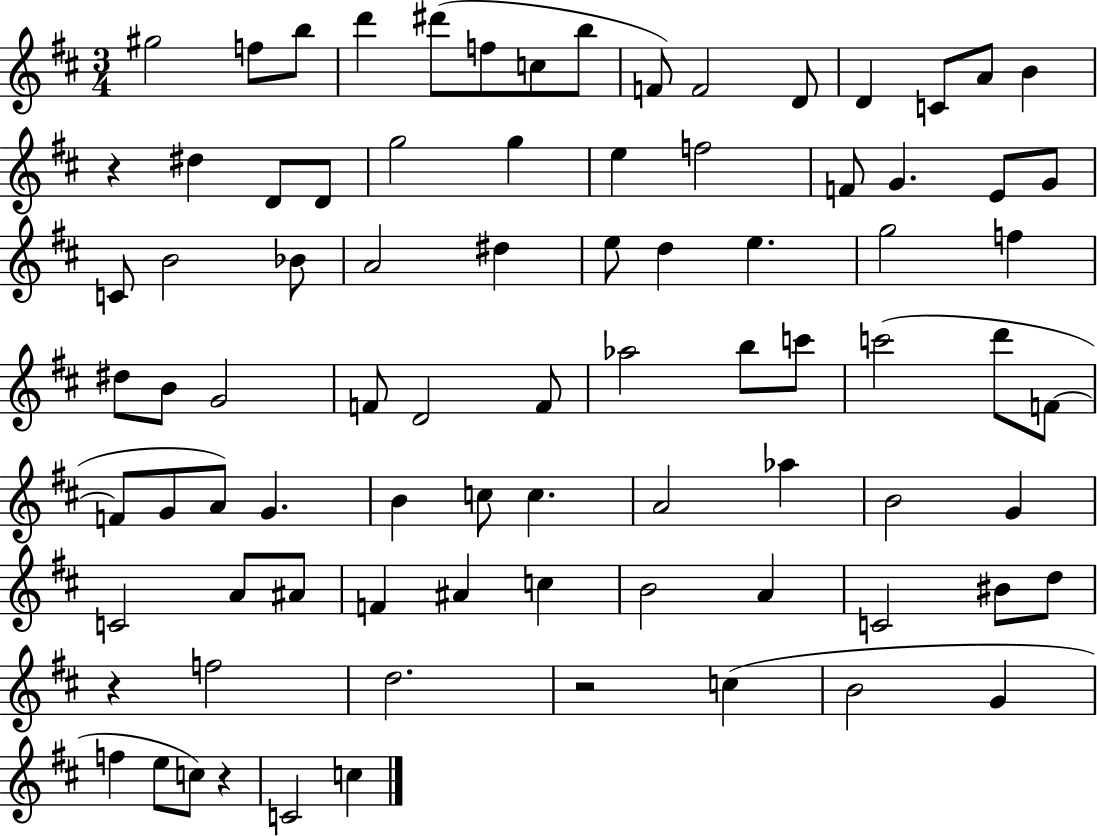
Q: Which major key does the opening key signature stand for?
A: D major